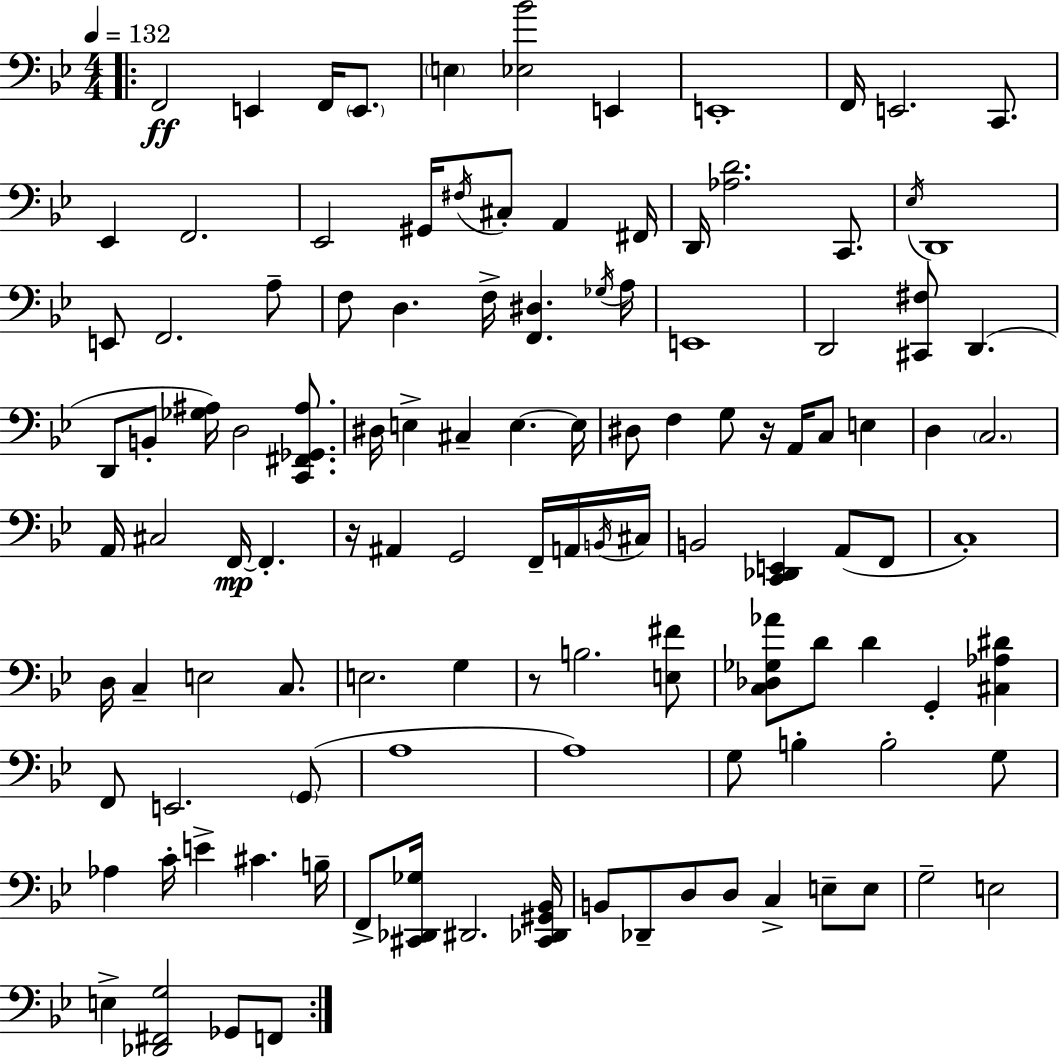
F2/h E2/q F2/s E2/e. E3/q [Eb3,Bb4]/h E2/q E2/w F2/s E2/h. C2/e. Eb2/q F2/h. Eb2/h G#2/s {F#3/s} C#3/e A2/q F#2/s D2/s [Ab3,D4]/h. C2/e. {Eb3/s} D2/w E2/e F2/h. A3/e F3/e D3/q. F3/s [F2,D#3]/q. {Gb3/s} A3/s E2/w D2/h [C#2,F#3]/e D2/q. D2/e B2/e [Gb3,A#3]/s D3/h [C2,F#2,Gb2,A#3]/e. D#3/s E3/q C#3/q E3/q. E3/s D#3/e F3/q G3/e R/s A2/s C3/e E3/q D3/q C3/h. A2/s C#3/h F2/s F2/q. R/s A#2/q G2/h F2/s A2/s {B2/s} C#3/s B2/h [C2,Db2,E2]/q A2/e F2/e C3/w D3/s C3/q E3/h C3/e. E3/h. G3/q R/e B3/h. [E3,F#4]/e [C3,Db3,Gb3,Ab4]/e D4/e D4/q G2/q [C#3,Ab3,D#4]/q F2/e E2/h. G2/e A3/w A3/w G3/e B3/q B3/h G3/e Ab3/q C4/s E4/q C#4/q. B3/s F2/e [C#2,Db2,Gb3]/s D#2/h. [C#2,Db2,G#2,Bb2]/s B2/e Db2/e D3/e D3/e C3/q E3/e E3/e G3/h E3/h E3/q [Db2,F#2,G3]/h Gb2/e F2/e